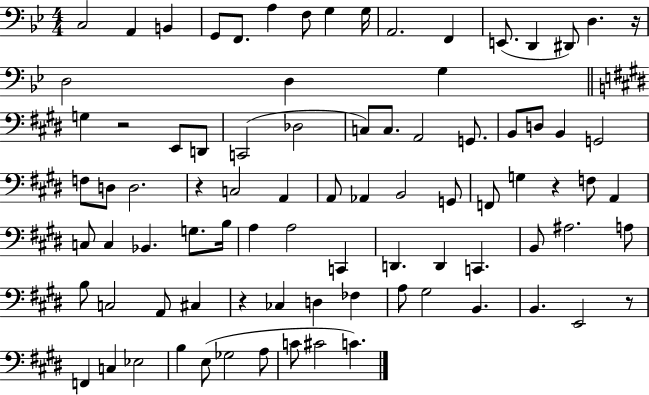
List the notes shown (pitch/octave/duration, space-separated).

C3/h A2/q B2/q G2/e F2/e. A3/q F3/e G3/q G3/s A2/h. F2/q E2/e. D2/q D#2/e D3/q. R/s D3/h D3/q G3/q G3/q R/h E2/e D2/e C2/h Db3/h C3/e C3/e. A2/h G2/e. B2/e D3/e B2/q G2/h F3/e D3/e D3/h. R/q C3/h A2/q A2/e Ab2/q B2/h G2/e F2/e G3/q R/q F3/e A2/q C3/e C3/q Bb2/q. G3/e. B3/s A3/q A3/h C2/q D2/q. D2/q C2/q. B2/e A#3/h. A3/e B3/e C3/h A2/e C#3/q R/q Cb3/q D3/q Fb3/q A3/e G#3/h B2/q. B2/q. E2/h R/e F2/q C3/q Eb3/h B3/q E3/e Gb3/h A3/e C4/e C#4/h C4/q.